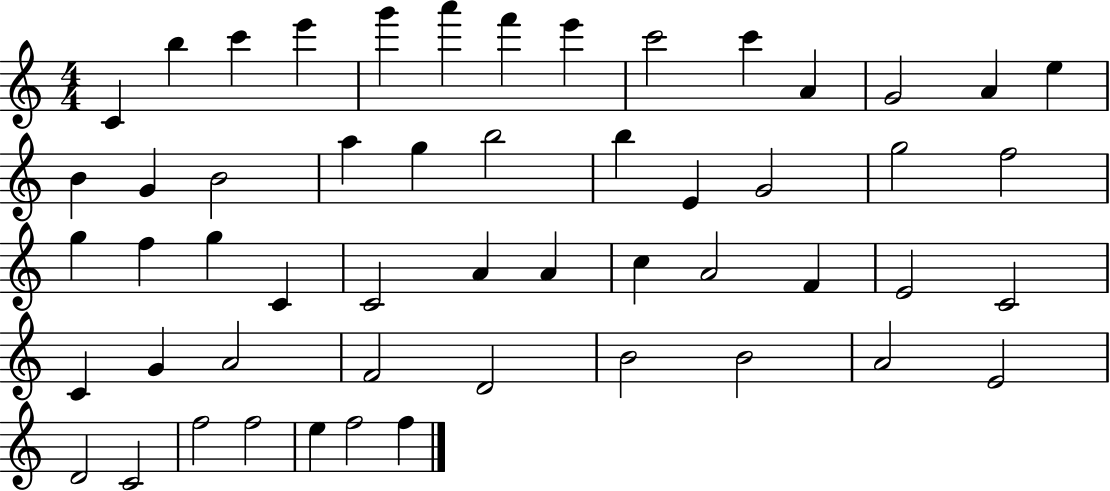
X:1
T:
M:4/4
L:1/8
K:C
C2 b2 c'2 e'2 | g'2 a'2 f'2 e'2 | c'4 c'2 A2 | G4 A2 e2 |
B2 G2 B4 | a2 g2 b4 | b2 E2 G4 | g4 f4 |
g2 f2 g2 C2 | C4 A2 A2 | c2 A4 F2 | E4 C4 |
C2 G2 A4 | F4 D4 | B4 B4 | A4 E4 |
D4 C4 | f4 f4 | e2 f4 f2 |]